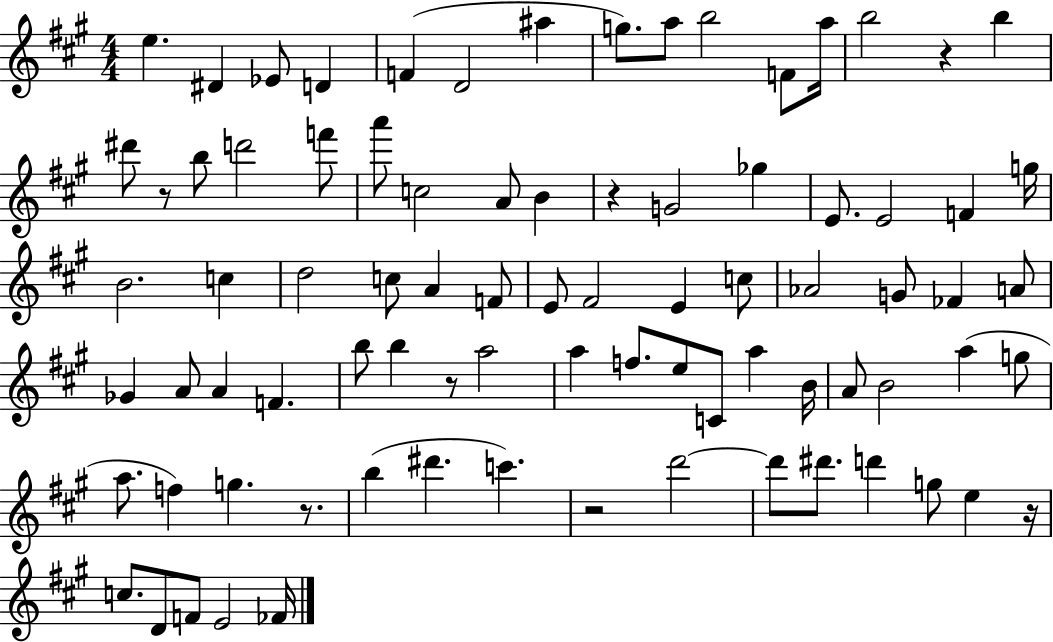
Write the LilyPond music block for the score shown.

{
  \clef treble
  \numericTimeSignature
  \time 4/4
  \key a \major
  e''4. dis'4 ees'8 d'4 | f'4( d'2 ais''4 | g''8.) a''8 b''2 f'8 a''16 | b''2 r4 b''4 | \break dis'''8 r8 b''8 d'''2 f'''8 | a'''8 c''2 a'8 b'4 | r4 g'2 ges''4 | e'8. e'2 f'4 g''16 | \break b'2. c''4 | d''2 c''8 a'4 f'8 | e'8 fis'2 e'4 c''8 | aes'2 g'8 fes'4 a'8 | \break ges'4 a'8 a'4 f'4. | b''8 b''4 r8 a''2 | a''4 f''8. e''8 c'8 a''4 b'16 | a'8 b'2 a''4( g''8 | \break a''8. f''4) g''4. r8. | b''4( dis'''4. c'''4.) | r2 d'''2~ | d'''8 dis'''8. d'''4 g''8 e''4 r16 | \break c''8. d'8 f'8 e'2 fes'16 | \bar "|."
}